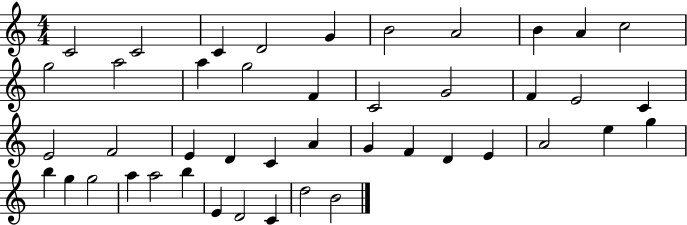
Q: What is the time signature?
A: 4/4